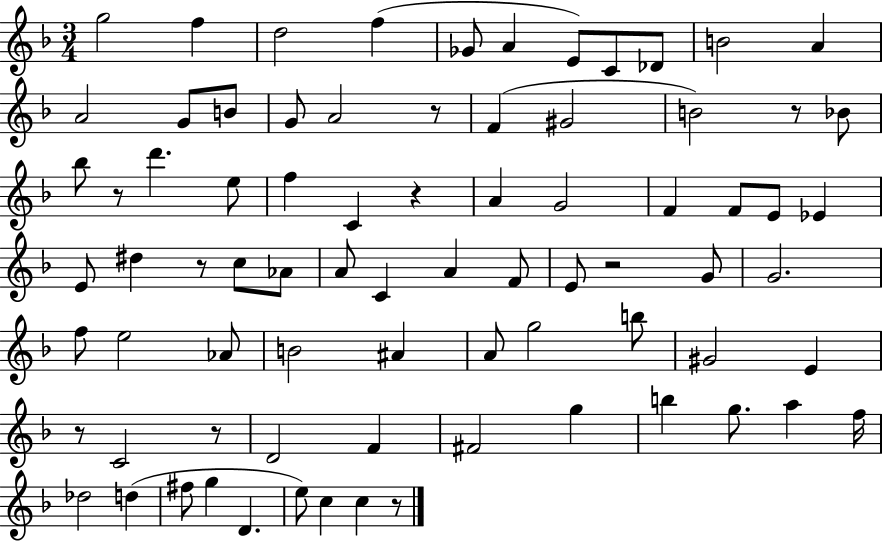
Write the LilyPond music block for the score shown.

{
  \clef treble
  \numericTimeSignature
  \time 3/4
  \key f \major
  g''2 f''4 | d''2 f''4( | ges'8 a'4 e'8) c'8 des'8 | b'2 a'4 | \break a'2 g'8 b'8 | g'8 a'2 r8 | f'4( gis'2 | b'2) r8 bes'8 | \break bes''8 r8 d'''4. e''8 | f''4 c'4 r4 | a'4 g'2 | f'4 f'8 e'8 ees'4 | \break e'8 dis''4 r8 c''8 aes'8 | a'8 c'4 a'4 f'8 | e'8 r2 g'8 | g'2. | \break f''8 e''2 aes'8 | b'2 ais'4 | a'8 g''2 b''8 | gis'2 e'4 | \break r8 c'2 r8 | d'2 f'4 | fis'2 g''4 | b''4 g''8. a''4 f''16 | \break des''2 d''4( | fis''8 g''4 d'4. | e''8) c''4 c''4 r8 | \bar "|."
}